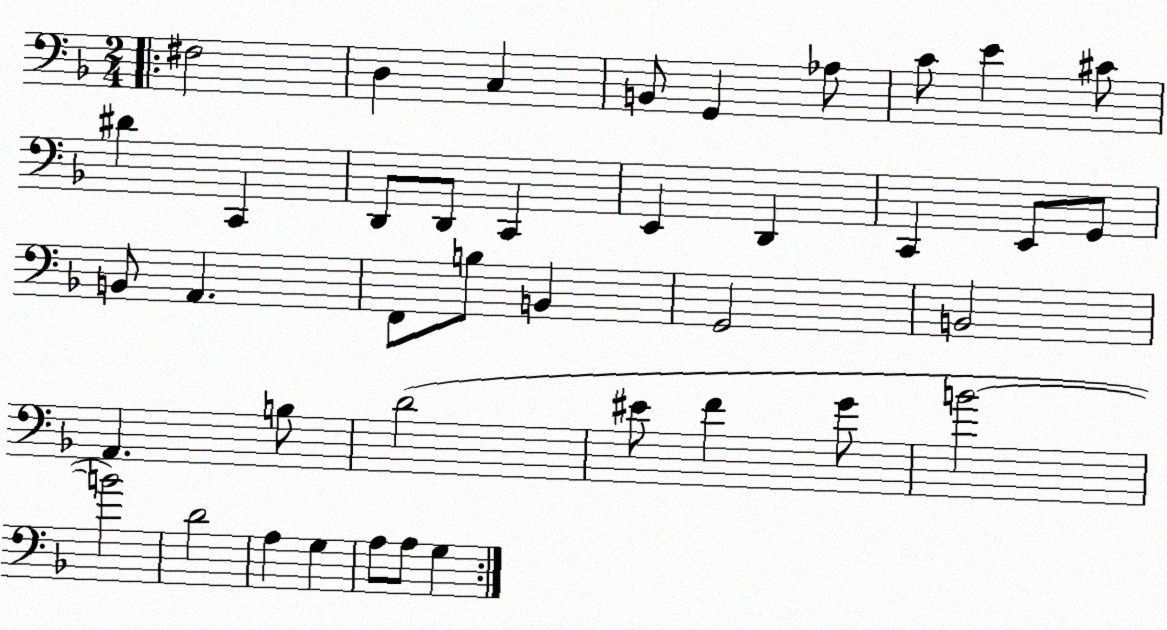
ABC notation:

X:1
T:
M:2/4
L:1/8
K:F clef=bass
|: ^F,4 | D,2 C,2 | =B,, G,,2 _A, | C E2 ^C |
^D2 C,,2 | D,, D,, C,,2 | E,,2 D,,2 | C,,2 E,, G,, |
=B,, A,,3 | F,, =B, =B,,2 | G,,4 | =B,,4 |
A,,3 =B, | (D4 | ^E F2 G | =B4- |
=B4) | D4 | A,2 G,2 | A, A, G,2 :|